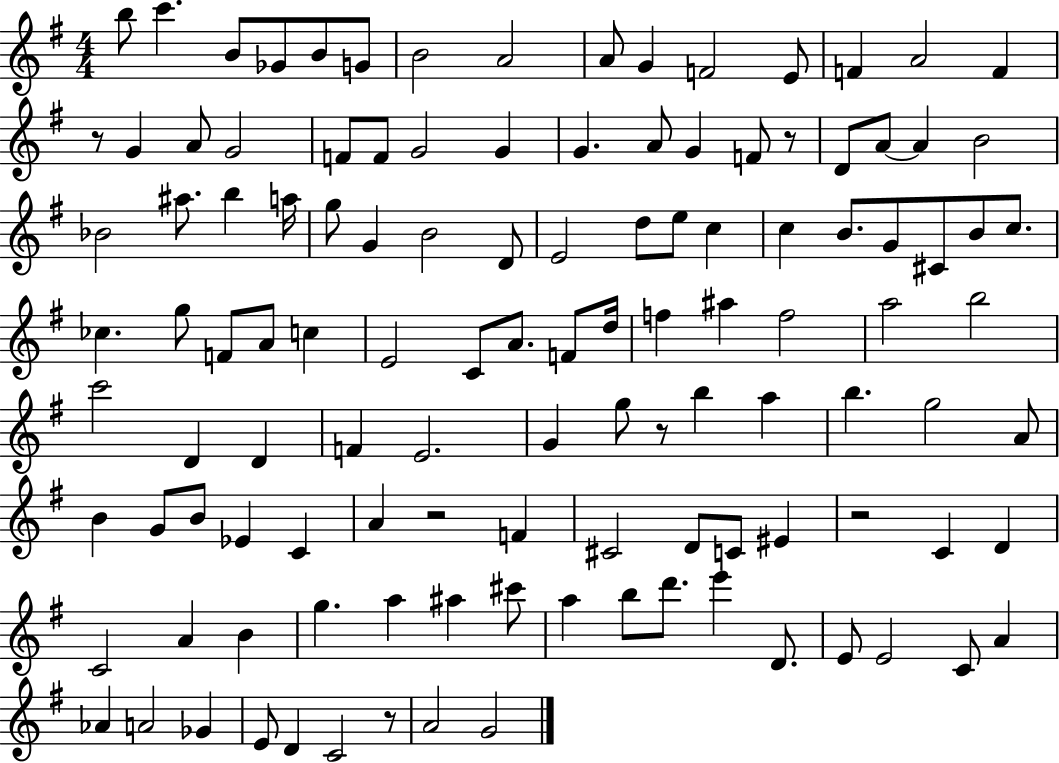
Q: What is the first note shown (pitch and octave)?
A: B5